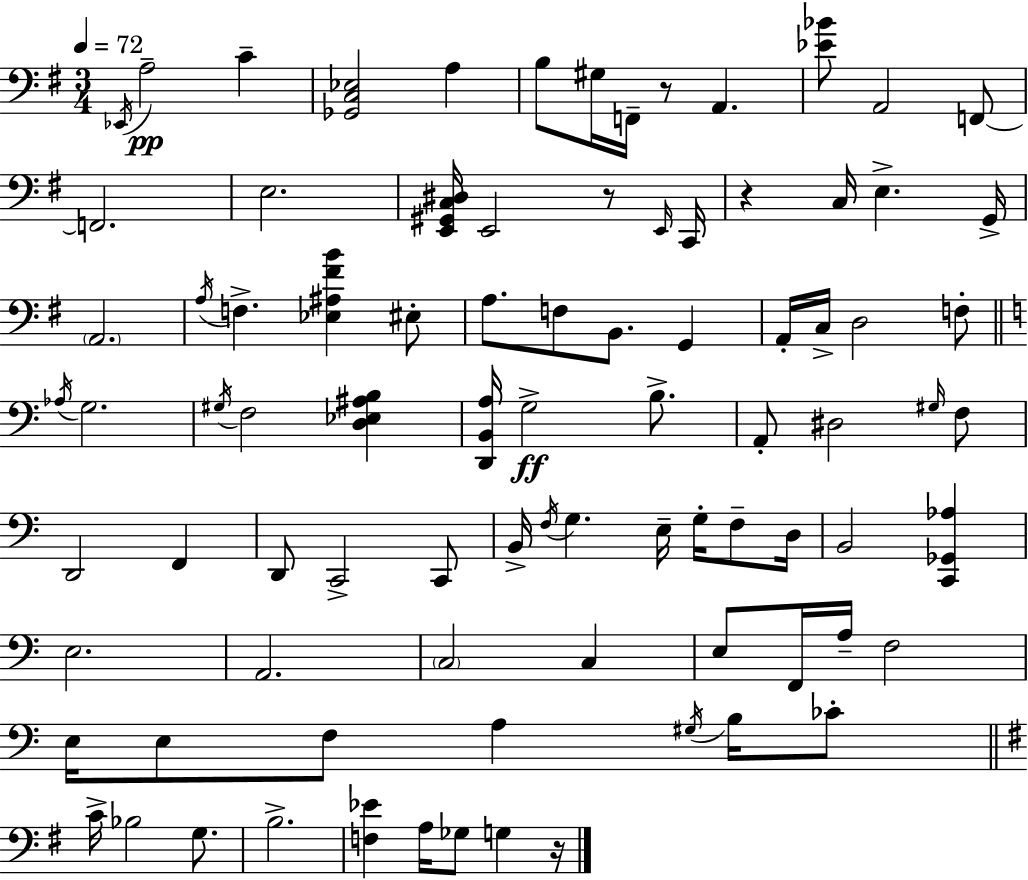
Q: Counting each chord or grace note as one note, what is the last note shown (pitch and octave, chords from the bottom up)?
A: G3